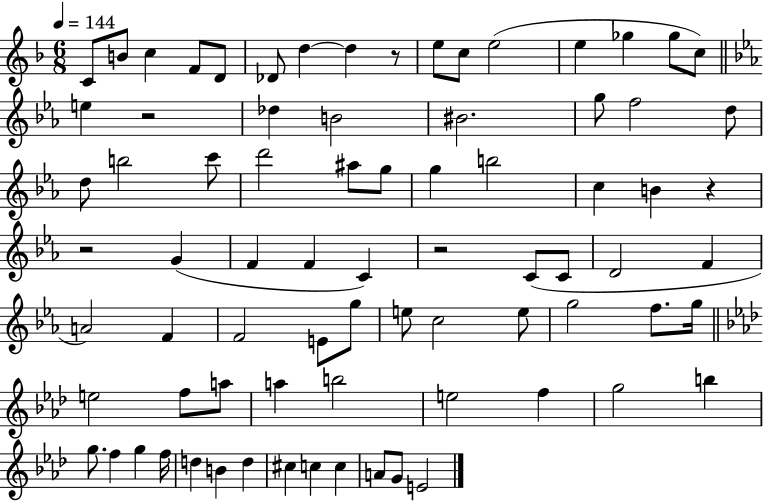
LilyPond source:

{
  \clef treble
  \numericTimeSignature
  \time 6/8
  \key f \major
  \tempo 4 = 144
  c'8 b'8 c''4 f'8 d'8 | des'8 d''4~ d''4 r8 | e''8 c''8 e''2( | e''4 ges''4 ges''8 c''8) | \break \bar "||" \break \key ees \major e''4 r2 | des''4 b'2 | bis'2. | g''8 f''2 d''8 | \break d''8 b''2 c'''8 | d'''2 ais''8 g''8 | g''4 b''2 | c''4 b'4 r4 | \break r2 g'4( | f'4 f'4 c'4) | r2 c'8( c'8 | d'2 f'4 | \break a'2) f'4 | f'2 e'8 g''8 | e''8 c''2 e''8 | g''2 f''8. g''16 | \break \bar "||" \break \key f \minor e''2 f''8 a''8 | a''4 b''2 | e''2 f''4 | g''2 b''4 | \break g''8. f''4 g''4 f''16 | d''4 b'4 d''4 | cis''4 c''4 c''4 | a'8 g'8 e'2 | \break \bar "|."
}